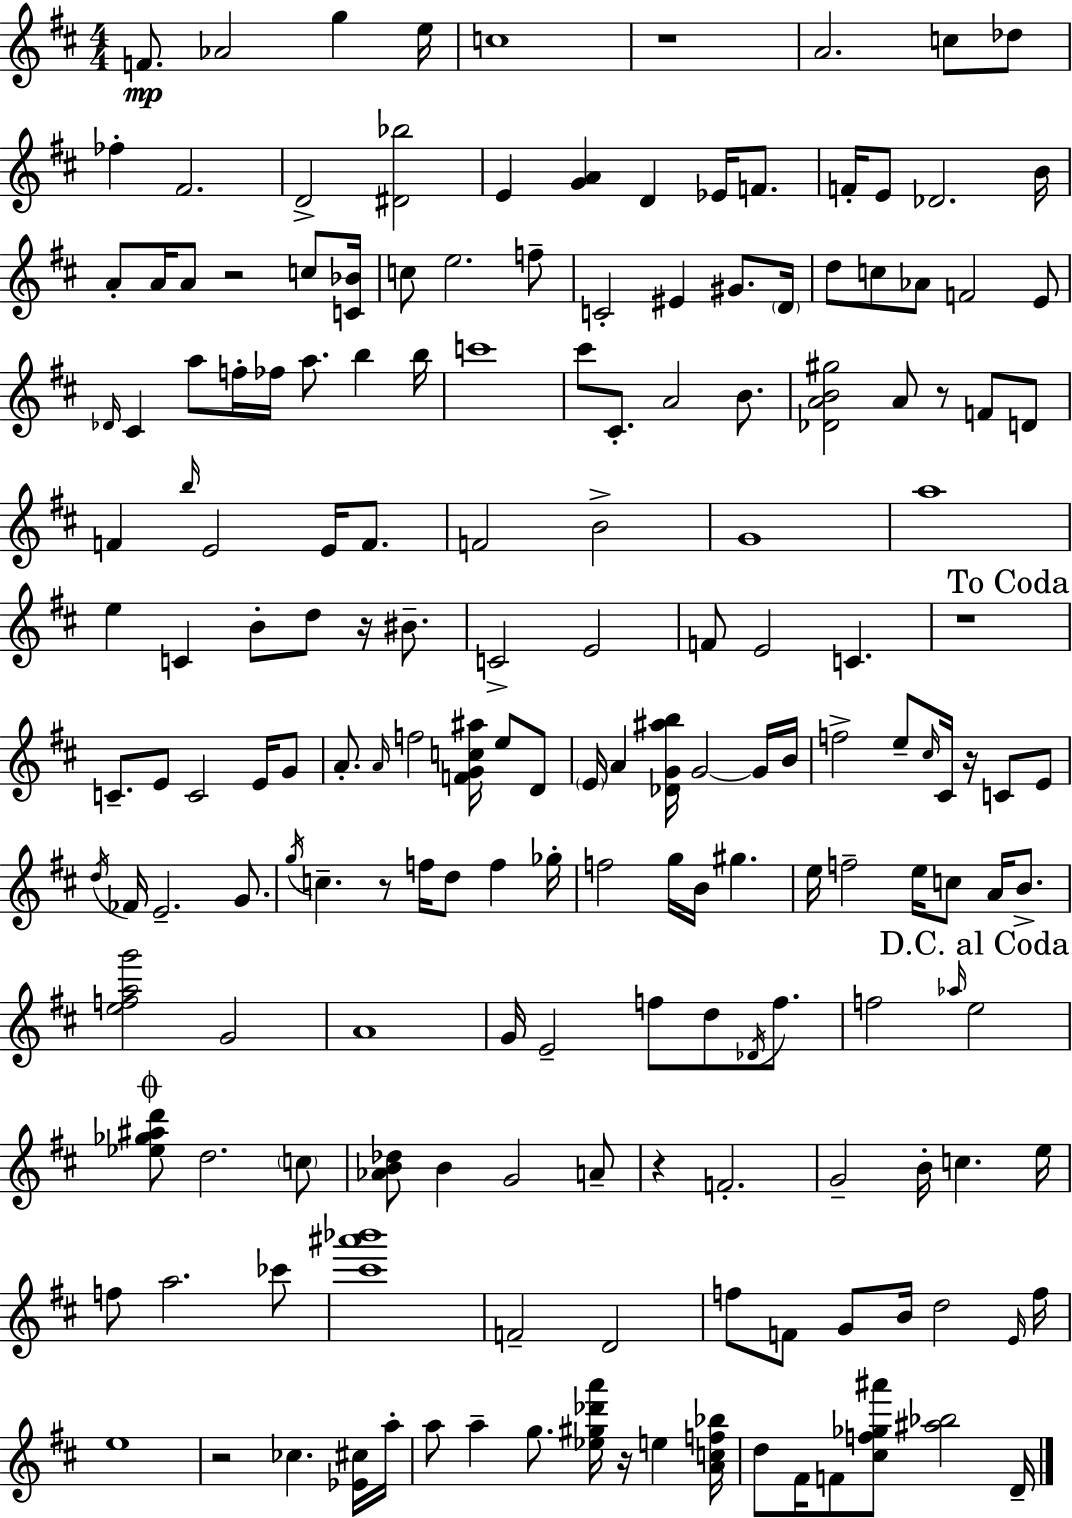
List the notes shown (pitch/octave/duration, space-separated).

F4/e. Ab4/h G5/q E5/s C5/w R/w A4/h. C5/e Db5/e Fb5/q F#4/h. D4/h [D#4,Bb5]/h E4/q [G4,A4]/q D4/q Eb4/s F4/e. F4/s E4/e Db4/h. B4/s A4/e A4/s A4/e R/h C5/e [C4,Bb4]/s C5/e E5/h. F5/e C4/h E#4/q G#4/e. D4/s D5/e C5/e Ab4/e F4/h E4/e {Db4/s} C#4/q A5/e F5/s Fb5/s A5/e. B5/q B5/s C6/w C#6/e C#4/e. A4/h B4/e. [Db4,A4,B4,G#5]/h A4/e R/e F4/e D4/e F4/q {B5/s} E4/h E4/s F4/e. F4/h B4/h G4/w A5/w E5/q C4/q B4/e D5/e R/s B#4/e. C4/h E4/h F4/e E4/h C4/q. R/w C4/e. E4/e C4/h E4/s G4/e A4/e. {A4/s} F5/h [F4,G4,C5,A#5]/s E5/e D4/e E4/s A4/q [Db4,G4,A#5,B5]/s G4/h G4/s B4/s F5/h E5/e {C#5/s} C#4/s R/s C4/e E4/e {D5/s} Fb4/s E4/h. G4/e. {G5/s} C5/q. R/e F5/s D5/e F5/q Gb5/s F5/h G5/s B4/s G#5/q. E5/s F5/h E5/s C5/e A4/s B4/e. [E5,F5,A5,G6]/h G4/h A4/w G4/s E4/h F5/e D5/e {Db4/s} F5/e. F5/h {Ab5/s} E5/h [Eb5,Gb5,A#5,D6]/e D5/h. C5/e [Ab4,B4,Db5]/e B4/q G4/h A4/e R/q F4/h. G4/h B4/s C5/q. E5/s F5/e A5/h. Cb6/e [C#6,A#6,Bb6]/w F4/h D4/h F5/e F4/e G4/e B4/s D5/h {E4/s} F5/s E5/w R/h Cb5/q. [Eb4,C#5]/s A5/s A5/e A5/q G5/e. [Eb5,G#5,Db6,A6]/s R/s E5/q [A4,C5,F5,Bb5]/s D5/e F#4/s F4/e [C#5,F5,Gb5,A#6]/e [A#5,Bb5]/h D4/s